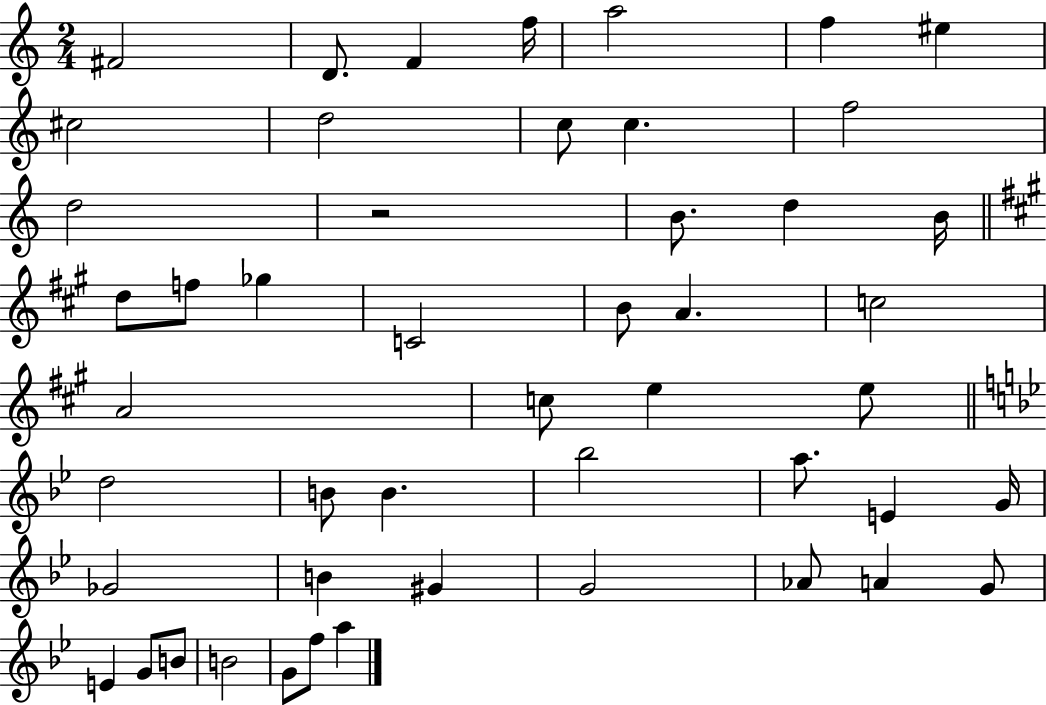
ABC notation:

X:1
T:
M:2/4
L:1/8
K:C
^F4 | D3/2 F2 f/2 | a4 | f2 ^e2 |
^c4 | d4 | c c3 | f4 |
d4 | z4 | B3/2 d2 B/2 ||
K:A
d =f _g2 | =C4 | B A3 | =c4 |
A4 | =c e2 e ||
K:Gm
d4 | =B =B3 | b4 | a3/2 =E2 G/2 |
_G4 | =B2 ^G2 | G4 | _A =A2 G |
=E2 G =B | =B4 | G f a2 |]